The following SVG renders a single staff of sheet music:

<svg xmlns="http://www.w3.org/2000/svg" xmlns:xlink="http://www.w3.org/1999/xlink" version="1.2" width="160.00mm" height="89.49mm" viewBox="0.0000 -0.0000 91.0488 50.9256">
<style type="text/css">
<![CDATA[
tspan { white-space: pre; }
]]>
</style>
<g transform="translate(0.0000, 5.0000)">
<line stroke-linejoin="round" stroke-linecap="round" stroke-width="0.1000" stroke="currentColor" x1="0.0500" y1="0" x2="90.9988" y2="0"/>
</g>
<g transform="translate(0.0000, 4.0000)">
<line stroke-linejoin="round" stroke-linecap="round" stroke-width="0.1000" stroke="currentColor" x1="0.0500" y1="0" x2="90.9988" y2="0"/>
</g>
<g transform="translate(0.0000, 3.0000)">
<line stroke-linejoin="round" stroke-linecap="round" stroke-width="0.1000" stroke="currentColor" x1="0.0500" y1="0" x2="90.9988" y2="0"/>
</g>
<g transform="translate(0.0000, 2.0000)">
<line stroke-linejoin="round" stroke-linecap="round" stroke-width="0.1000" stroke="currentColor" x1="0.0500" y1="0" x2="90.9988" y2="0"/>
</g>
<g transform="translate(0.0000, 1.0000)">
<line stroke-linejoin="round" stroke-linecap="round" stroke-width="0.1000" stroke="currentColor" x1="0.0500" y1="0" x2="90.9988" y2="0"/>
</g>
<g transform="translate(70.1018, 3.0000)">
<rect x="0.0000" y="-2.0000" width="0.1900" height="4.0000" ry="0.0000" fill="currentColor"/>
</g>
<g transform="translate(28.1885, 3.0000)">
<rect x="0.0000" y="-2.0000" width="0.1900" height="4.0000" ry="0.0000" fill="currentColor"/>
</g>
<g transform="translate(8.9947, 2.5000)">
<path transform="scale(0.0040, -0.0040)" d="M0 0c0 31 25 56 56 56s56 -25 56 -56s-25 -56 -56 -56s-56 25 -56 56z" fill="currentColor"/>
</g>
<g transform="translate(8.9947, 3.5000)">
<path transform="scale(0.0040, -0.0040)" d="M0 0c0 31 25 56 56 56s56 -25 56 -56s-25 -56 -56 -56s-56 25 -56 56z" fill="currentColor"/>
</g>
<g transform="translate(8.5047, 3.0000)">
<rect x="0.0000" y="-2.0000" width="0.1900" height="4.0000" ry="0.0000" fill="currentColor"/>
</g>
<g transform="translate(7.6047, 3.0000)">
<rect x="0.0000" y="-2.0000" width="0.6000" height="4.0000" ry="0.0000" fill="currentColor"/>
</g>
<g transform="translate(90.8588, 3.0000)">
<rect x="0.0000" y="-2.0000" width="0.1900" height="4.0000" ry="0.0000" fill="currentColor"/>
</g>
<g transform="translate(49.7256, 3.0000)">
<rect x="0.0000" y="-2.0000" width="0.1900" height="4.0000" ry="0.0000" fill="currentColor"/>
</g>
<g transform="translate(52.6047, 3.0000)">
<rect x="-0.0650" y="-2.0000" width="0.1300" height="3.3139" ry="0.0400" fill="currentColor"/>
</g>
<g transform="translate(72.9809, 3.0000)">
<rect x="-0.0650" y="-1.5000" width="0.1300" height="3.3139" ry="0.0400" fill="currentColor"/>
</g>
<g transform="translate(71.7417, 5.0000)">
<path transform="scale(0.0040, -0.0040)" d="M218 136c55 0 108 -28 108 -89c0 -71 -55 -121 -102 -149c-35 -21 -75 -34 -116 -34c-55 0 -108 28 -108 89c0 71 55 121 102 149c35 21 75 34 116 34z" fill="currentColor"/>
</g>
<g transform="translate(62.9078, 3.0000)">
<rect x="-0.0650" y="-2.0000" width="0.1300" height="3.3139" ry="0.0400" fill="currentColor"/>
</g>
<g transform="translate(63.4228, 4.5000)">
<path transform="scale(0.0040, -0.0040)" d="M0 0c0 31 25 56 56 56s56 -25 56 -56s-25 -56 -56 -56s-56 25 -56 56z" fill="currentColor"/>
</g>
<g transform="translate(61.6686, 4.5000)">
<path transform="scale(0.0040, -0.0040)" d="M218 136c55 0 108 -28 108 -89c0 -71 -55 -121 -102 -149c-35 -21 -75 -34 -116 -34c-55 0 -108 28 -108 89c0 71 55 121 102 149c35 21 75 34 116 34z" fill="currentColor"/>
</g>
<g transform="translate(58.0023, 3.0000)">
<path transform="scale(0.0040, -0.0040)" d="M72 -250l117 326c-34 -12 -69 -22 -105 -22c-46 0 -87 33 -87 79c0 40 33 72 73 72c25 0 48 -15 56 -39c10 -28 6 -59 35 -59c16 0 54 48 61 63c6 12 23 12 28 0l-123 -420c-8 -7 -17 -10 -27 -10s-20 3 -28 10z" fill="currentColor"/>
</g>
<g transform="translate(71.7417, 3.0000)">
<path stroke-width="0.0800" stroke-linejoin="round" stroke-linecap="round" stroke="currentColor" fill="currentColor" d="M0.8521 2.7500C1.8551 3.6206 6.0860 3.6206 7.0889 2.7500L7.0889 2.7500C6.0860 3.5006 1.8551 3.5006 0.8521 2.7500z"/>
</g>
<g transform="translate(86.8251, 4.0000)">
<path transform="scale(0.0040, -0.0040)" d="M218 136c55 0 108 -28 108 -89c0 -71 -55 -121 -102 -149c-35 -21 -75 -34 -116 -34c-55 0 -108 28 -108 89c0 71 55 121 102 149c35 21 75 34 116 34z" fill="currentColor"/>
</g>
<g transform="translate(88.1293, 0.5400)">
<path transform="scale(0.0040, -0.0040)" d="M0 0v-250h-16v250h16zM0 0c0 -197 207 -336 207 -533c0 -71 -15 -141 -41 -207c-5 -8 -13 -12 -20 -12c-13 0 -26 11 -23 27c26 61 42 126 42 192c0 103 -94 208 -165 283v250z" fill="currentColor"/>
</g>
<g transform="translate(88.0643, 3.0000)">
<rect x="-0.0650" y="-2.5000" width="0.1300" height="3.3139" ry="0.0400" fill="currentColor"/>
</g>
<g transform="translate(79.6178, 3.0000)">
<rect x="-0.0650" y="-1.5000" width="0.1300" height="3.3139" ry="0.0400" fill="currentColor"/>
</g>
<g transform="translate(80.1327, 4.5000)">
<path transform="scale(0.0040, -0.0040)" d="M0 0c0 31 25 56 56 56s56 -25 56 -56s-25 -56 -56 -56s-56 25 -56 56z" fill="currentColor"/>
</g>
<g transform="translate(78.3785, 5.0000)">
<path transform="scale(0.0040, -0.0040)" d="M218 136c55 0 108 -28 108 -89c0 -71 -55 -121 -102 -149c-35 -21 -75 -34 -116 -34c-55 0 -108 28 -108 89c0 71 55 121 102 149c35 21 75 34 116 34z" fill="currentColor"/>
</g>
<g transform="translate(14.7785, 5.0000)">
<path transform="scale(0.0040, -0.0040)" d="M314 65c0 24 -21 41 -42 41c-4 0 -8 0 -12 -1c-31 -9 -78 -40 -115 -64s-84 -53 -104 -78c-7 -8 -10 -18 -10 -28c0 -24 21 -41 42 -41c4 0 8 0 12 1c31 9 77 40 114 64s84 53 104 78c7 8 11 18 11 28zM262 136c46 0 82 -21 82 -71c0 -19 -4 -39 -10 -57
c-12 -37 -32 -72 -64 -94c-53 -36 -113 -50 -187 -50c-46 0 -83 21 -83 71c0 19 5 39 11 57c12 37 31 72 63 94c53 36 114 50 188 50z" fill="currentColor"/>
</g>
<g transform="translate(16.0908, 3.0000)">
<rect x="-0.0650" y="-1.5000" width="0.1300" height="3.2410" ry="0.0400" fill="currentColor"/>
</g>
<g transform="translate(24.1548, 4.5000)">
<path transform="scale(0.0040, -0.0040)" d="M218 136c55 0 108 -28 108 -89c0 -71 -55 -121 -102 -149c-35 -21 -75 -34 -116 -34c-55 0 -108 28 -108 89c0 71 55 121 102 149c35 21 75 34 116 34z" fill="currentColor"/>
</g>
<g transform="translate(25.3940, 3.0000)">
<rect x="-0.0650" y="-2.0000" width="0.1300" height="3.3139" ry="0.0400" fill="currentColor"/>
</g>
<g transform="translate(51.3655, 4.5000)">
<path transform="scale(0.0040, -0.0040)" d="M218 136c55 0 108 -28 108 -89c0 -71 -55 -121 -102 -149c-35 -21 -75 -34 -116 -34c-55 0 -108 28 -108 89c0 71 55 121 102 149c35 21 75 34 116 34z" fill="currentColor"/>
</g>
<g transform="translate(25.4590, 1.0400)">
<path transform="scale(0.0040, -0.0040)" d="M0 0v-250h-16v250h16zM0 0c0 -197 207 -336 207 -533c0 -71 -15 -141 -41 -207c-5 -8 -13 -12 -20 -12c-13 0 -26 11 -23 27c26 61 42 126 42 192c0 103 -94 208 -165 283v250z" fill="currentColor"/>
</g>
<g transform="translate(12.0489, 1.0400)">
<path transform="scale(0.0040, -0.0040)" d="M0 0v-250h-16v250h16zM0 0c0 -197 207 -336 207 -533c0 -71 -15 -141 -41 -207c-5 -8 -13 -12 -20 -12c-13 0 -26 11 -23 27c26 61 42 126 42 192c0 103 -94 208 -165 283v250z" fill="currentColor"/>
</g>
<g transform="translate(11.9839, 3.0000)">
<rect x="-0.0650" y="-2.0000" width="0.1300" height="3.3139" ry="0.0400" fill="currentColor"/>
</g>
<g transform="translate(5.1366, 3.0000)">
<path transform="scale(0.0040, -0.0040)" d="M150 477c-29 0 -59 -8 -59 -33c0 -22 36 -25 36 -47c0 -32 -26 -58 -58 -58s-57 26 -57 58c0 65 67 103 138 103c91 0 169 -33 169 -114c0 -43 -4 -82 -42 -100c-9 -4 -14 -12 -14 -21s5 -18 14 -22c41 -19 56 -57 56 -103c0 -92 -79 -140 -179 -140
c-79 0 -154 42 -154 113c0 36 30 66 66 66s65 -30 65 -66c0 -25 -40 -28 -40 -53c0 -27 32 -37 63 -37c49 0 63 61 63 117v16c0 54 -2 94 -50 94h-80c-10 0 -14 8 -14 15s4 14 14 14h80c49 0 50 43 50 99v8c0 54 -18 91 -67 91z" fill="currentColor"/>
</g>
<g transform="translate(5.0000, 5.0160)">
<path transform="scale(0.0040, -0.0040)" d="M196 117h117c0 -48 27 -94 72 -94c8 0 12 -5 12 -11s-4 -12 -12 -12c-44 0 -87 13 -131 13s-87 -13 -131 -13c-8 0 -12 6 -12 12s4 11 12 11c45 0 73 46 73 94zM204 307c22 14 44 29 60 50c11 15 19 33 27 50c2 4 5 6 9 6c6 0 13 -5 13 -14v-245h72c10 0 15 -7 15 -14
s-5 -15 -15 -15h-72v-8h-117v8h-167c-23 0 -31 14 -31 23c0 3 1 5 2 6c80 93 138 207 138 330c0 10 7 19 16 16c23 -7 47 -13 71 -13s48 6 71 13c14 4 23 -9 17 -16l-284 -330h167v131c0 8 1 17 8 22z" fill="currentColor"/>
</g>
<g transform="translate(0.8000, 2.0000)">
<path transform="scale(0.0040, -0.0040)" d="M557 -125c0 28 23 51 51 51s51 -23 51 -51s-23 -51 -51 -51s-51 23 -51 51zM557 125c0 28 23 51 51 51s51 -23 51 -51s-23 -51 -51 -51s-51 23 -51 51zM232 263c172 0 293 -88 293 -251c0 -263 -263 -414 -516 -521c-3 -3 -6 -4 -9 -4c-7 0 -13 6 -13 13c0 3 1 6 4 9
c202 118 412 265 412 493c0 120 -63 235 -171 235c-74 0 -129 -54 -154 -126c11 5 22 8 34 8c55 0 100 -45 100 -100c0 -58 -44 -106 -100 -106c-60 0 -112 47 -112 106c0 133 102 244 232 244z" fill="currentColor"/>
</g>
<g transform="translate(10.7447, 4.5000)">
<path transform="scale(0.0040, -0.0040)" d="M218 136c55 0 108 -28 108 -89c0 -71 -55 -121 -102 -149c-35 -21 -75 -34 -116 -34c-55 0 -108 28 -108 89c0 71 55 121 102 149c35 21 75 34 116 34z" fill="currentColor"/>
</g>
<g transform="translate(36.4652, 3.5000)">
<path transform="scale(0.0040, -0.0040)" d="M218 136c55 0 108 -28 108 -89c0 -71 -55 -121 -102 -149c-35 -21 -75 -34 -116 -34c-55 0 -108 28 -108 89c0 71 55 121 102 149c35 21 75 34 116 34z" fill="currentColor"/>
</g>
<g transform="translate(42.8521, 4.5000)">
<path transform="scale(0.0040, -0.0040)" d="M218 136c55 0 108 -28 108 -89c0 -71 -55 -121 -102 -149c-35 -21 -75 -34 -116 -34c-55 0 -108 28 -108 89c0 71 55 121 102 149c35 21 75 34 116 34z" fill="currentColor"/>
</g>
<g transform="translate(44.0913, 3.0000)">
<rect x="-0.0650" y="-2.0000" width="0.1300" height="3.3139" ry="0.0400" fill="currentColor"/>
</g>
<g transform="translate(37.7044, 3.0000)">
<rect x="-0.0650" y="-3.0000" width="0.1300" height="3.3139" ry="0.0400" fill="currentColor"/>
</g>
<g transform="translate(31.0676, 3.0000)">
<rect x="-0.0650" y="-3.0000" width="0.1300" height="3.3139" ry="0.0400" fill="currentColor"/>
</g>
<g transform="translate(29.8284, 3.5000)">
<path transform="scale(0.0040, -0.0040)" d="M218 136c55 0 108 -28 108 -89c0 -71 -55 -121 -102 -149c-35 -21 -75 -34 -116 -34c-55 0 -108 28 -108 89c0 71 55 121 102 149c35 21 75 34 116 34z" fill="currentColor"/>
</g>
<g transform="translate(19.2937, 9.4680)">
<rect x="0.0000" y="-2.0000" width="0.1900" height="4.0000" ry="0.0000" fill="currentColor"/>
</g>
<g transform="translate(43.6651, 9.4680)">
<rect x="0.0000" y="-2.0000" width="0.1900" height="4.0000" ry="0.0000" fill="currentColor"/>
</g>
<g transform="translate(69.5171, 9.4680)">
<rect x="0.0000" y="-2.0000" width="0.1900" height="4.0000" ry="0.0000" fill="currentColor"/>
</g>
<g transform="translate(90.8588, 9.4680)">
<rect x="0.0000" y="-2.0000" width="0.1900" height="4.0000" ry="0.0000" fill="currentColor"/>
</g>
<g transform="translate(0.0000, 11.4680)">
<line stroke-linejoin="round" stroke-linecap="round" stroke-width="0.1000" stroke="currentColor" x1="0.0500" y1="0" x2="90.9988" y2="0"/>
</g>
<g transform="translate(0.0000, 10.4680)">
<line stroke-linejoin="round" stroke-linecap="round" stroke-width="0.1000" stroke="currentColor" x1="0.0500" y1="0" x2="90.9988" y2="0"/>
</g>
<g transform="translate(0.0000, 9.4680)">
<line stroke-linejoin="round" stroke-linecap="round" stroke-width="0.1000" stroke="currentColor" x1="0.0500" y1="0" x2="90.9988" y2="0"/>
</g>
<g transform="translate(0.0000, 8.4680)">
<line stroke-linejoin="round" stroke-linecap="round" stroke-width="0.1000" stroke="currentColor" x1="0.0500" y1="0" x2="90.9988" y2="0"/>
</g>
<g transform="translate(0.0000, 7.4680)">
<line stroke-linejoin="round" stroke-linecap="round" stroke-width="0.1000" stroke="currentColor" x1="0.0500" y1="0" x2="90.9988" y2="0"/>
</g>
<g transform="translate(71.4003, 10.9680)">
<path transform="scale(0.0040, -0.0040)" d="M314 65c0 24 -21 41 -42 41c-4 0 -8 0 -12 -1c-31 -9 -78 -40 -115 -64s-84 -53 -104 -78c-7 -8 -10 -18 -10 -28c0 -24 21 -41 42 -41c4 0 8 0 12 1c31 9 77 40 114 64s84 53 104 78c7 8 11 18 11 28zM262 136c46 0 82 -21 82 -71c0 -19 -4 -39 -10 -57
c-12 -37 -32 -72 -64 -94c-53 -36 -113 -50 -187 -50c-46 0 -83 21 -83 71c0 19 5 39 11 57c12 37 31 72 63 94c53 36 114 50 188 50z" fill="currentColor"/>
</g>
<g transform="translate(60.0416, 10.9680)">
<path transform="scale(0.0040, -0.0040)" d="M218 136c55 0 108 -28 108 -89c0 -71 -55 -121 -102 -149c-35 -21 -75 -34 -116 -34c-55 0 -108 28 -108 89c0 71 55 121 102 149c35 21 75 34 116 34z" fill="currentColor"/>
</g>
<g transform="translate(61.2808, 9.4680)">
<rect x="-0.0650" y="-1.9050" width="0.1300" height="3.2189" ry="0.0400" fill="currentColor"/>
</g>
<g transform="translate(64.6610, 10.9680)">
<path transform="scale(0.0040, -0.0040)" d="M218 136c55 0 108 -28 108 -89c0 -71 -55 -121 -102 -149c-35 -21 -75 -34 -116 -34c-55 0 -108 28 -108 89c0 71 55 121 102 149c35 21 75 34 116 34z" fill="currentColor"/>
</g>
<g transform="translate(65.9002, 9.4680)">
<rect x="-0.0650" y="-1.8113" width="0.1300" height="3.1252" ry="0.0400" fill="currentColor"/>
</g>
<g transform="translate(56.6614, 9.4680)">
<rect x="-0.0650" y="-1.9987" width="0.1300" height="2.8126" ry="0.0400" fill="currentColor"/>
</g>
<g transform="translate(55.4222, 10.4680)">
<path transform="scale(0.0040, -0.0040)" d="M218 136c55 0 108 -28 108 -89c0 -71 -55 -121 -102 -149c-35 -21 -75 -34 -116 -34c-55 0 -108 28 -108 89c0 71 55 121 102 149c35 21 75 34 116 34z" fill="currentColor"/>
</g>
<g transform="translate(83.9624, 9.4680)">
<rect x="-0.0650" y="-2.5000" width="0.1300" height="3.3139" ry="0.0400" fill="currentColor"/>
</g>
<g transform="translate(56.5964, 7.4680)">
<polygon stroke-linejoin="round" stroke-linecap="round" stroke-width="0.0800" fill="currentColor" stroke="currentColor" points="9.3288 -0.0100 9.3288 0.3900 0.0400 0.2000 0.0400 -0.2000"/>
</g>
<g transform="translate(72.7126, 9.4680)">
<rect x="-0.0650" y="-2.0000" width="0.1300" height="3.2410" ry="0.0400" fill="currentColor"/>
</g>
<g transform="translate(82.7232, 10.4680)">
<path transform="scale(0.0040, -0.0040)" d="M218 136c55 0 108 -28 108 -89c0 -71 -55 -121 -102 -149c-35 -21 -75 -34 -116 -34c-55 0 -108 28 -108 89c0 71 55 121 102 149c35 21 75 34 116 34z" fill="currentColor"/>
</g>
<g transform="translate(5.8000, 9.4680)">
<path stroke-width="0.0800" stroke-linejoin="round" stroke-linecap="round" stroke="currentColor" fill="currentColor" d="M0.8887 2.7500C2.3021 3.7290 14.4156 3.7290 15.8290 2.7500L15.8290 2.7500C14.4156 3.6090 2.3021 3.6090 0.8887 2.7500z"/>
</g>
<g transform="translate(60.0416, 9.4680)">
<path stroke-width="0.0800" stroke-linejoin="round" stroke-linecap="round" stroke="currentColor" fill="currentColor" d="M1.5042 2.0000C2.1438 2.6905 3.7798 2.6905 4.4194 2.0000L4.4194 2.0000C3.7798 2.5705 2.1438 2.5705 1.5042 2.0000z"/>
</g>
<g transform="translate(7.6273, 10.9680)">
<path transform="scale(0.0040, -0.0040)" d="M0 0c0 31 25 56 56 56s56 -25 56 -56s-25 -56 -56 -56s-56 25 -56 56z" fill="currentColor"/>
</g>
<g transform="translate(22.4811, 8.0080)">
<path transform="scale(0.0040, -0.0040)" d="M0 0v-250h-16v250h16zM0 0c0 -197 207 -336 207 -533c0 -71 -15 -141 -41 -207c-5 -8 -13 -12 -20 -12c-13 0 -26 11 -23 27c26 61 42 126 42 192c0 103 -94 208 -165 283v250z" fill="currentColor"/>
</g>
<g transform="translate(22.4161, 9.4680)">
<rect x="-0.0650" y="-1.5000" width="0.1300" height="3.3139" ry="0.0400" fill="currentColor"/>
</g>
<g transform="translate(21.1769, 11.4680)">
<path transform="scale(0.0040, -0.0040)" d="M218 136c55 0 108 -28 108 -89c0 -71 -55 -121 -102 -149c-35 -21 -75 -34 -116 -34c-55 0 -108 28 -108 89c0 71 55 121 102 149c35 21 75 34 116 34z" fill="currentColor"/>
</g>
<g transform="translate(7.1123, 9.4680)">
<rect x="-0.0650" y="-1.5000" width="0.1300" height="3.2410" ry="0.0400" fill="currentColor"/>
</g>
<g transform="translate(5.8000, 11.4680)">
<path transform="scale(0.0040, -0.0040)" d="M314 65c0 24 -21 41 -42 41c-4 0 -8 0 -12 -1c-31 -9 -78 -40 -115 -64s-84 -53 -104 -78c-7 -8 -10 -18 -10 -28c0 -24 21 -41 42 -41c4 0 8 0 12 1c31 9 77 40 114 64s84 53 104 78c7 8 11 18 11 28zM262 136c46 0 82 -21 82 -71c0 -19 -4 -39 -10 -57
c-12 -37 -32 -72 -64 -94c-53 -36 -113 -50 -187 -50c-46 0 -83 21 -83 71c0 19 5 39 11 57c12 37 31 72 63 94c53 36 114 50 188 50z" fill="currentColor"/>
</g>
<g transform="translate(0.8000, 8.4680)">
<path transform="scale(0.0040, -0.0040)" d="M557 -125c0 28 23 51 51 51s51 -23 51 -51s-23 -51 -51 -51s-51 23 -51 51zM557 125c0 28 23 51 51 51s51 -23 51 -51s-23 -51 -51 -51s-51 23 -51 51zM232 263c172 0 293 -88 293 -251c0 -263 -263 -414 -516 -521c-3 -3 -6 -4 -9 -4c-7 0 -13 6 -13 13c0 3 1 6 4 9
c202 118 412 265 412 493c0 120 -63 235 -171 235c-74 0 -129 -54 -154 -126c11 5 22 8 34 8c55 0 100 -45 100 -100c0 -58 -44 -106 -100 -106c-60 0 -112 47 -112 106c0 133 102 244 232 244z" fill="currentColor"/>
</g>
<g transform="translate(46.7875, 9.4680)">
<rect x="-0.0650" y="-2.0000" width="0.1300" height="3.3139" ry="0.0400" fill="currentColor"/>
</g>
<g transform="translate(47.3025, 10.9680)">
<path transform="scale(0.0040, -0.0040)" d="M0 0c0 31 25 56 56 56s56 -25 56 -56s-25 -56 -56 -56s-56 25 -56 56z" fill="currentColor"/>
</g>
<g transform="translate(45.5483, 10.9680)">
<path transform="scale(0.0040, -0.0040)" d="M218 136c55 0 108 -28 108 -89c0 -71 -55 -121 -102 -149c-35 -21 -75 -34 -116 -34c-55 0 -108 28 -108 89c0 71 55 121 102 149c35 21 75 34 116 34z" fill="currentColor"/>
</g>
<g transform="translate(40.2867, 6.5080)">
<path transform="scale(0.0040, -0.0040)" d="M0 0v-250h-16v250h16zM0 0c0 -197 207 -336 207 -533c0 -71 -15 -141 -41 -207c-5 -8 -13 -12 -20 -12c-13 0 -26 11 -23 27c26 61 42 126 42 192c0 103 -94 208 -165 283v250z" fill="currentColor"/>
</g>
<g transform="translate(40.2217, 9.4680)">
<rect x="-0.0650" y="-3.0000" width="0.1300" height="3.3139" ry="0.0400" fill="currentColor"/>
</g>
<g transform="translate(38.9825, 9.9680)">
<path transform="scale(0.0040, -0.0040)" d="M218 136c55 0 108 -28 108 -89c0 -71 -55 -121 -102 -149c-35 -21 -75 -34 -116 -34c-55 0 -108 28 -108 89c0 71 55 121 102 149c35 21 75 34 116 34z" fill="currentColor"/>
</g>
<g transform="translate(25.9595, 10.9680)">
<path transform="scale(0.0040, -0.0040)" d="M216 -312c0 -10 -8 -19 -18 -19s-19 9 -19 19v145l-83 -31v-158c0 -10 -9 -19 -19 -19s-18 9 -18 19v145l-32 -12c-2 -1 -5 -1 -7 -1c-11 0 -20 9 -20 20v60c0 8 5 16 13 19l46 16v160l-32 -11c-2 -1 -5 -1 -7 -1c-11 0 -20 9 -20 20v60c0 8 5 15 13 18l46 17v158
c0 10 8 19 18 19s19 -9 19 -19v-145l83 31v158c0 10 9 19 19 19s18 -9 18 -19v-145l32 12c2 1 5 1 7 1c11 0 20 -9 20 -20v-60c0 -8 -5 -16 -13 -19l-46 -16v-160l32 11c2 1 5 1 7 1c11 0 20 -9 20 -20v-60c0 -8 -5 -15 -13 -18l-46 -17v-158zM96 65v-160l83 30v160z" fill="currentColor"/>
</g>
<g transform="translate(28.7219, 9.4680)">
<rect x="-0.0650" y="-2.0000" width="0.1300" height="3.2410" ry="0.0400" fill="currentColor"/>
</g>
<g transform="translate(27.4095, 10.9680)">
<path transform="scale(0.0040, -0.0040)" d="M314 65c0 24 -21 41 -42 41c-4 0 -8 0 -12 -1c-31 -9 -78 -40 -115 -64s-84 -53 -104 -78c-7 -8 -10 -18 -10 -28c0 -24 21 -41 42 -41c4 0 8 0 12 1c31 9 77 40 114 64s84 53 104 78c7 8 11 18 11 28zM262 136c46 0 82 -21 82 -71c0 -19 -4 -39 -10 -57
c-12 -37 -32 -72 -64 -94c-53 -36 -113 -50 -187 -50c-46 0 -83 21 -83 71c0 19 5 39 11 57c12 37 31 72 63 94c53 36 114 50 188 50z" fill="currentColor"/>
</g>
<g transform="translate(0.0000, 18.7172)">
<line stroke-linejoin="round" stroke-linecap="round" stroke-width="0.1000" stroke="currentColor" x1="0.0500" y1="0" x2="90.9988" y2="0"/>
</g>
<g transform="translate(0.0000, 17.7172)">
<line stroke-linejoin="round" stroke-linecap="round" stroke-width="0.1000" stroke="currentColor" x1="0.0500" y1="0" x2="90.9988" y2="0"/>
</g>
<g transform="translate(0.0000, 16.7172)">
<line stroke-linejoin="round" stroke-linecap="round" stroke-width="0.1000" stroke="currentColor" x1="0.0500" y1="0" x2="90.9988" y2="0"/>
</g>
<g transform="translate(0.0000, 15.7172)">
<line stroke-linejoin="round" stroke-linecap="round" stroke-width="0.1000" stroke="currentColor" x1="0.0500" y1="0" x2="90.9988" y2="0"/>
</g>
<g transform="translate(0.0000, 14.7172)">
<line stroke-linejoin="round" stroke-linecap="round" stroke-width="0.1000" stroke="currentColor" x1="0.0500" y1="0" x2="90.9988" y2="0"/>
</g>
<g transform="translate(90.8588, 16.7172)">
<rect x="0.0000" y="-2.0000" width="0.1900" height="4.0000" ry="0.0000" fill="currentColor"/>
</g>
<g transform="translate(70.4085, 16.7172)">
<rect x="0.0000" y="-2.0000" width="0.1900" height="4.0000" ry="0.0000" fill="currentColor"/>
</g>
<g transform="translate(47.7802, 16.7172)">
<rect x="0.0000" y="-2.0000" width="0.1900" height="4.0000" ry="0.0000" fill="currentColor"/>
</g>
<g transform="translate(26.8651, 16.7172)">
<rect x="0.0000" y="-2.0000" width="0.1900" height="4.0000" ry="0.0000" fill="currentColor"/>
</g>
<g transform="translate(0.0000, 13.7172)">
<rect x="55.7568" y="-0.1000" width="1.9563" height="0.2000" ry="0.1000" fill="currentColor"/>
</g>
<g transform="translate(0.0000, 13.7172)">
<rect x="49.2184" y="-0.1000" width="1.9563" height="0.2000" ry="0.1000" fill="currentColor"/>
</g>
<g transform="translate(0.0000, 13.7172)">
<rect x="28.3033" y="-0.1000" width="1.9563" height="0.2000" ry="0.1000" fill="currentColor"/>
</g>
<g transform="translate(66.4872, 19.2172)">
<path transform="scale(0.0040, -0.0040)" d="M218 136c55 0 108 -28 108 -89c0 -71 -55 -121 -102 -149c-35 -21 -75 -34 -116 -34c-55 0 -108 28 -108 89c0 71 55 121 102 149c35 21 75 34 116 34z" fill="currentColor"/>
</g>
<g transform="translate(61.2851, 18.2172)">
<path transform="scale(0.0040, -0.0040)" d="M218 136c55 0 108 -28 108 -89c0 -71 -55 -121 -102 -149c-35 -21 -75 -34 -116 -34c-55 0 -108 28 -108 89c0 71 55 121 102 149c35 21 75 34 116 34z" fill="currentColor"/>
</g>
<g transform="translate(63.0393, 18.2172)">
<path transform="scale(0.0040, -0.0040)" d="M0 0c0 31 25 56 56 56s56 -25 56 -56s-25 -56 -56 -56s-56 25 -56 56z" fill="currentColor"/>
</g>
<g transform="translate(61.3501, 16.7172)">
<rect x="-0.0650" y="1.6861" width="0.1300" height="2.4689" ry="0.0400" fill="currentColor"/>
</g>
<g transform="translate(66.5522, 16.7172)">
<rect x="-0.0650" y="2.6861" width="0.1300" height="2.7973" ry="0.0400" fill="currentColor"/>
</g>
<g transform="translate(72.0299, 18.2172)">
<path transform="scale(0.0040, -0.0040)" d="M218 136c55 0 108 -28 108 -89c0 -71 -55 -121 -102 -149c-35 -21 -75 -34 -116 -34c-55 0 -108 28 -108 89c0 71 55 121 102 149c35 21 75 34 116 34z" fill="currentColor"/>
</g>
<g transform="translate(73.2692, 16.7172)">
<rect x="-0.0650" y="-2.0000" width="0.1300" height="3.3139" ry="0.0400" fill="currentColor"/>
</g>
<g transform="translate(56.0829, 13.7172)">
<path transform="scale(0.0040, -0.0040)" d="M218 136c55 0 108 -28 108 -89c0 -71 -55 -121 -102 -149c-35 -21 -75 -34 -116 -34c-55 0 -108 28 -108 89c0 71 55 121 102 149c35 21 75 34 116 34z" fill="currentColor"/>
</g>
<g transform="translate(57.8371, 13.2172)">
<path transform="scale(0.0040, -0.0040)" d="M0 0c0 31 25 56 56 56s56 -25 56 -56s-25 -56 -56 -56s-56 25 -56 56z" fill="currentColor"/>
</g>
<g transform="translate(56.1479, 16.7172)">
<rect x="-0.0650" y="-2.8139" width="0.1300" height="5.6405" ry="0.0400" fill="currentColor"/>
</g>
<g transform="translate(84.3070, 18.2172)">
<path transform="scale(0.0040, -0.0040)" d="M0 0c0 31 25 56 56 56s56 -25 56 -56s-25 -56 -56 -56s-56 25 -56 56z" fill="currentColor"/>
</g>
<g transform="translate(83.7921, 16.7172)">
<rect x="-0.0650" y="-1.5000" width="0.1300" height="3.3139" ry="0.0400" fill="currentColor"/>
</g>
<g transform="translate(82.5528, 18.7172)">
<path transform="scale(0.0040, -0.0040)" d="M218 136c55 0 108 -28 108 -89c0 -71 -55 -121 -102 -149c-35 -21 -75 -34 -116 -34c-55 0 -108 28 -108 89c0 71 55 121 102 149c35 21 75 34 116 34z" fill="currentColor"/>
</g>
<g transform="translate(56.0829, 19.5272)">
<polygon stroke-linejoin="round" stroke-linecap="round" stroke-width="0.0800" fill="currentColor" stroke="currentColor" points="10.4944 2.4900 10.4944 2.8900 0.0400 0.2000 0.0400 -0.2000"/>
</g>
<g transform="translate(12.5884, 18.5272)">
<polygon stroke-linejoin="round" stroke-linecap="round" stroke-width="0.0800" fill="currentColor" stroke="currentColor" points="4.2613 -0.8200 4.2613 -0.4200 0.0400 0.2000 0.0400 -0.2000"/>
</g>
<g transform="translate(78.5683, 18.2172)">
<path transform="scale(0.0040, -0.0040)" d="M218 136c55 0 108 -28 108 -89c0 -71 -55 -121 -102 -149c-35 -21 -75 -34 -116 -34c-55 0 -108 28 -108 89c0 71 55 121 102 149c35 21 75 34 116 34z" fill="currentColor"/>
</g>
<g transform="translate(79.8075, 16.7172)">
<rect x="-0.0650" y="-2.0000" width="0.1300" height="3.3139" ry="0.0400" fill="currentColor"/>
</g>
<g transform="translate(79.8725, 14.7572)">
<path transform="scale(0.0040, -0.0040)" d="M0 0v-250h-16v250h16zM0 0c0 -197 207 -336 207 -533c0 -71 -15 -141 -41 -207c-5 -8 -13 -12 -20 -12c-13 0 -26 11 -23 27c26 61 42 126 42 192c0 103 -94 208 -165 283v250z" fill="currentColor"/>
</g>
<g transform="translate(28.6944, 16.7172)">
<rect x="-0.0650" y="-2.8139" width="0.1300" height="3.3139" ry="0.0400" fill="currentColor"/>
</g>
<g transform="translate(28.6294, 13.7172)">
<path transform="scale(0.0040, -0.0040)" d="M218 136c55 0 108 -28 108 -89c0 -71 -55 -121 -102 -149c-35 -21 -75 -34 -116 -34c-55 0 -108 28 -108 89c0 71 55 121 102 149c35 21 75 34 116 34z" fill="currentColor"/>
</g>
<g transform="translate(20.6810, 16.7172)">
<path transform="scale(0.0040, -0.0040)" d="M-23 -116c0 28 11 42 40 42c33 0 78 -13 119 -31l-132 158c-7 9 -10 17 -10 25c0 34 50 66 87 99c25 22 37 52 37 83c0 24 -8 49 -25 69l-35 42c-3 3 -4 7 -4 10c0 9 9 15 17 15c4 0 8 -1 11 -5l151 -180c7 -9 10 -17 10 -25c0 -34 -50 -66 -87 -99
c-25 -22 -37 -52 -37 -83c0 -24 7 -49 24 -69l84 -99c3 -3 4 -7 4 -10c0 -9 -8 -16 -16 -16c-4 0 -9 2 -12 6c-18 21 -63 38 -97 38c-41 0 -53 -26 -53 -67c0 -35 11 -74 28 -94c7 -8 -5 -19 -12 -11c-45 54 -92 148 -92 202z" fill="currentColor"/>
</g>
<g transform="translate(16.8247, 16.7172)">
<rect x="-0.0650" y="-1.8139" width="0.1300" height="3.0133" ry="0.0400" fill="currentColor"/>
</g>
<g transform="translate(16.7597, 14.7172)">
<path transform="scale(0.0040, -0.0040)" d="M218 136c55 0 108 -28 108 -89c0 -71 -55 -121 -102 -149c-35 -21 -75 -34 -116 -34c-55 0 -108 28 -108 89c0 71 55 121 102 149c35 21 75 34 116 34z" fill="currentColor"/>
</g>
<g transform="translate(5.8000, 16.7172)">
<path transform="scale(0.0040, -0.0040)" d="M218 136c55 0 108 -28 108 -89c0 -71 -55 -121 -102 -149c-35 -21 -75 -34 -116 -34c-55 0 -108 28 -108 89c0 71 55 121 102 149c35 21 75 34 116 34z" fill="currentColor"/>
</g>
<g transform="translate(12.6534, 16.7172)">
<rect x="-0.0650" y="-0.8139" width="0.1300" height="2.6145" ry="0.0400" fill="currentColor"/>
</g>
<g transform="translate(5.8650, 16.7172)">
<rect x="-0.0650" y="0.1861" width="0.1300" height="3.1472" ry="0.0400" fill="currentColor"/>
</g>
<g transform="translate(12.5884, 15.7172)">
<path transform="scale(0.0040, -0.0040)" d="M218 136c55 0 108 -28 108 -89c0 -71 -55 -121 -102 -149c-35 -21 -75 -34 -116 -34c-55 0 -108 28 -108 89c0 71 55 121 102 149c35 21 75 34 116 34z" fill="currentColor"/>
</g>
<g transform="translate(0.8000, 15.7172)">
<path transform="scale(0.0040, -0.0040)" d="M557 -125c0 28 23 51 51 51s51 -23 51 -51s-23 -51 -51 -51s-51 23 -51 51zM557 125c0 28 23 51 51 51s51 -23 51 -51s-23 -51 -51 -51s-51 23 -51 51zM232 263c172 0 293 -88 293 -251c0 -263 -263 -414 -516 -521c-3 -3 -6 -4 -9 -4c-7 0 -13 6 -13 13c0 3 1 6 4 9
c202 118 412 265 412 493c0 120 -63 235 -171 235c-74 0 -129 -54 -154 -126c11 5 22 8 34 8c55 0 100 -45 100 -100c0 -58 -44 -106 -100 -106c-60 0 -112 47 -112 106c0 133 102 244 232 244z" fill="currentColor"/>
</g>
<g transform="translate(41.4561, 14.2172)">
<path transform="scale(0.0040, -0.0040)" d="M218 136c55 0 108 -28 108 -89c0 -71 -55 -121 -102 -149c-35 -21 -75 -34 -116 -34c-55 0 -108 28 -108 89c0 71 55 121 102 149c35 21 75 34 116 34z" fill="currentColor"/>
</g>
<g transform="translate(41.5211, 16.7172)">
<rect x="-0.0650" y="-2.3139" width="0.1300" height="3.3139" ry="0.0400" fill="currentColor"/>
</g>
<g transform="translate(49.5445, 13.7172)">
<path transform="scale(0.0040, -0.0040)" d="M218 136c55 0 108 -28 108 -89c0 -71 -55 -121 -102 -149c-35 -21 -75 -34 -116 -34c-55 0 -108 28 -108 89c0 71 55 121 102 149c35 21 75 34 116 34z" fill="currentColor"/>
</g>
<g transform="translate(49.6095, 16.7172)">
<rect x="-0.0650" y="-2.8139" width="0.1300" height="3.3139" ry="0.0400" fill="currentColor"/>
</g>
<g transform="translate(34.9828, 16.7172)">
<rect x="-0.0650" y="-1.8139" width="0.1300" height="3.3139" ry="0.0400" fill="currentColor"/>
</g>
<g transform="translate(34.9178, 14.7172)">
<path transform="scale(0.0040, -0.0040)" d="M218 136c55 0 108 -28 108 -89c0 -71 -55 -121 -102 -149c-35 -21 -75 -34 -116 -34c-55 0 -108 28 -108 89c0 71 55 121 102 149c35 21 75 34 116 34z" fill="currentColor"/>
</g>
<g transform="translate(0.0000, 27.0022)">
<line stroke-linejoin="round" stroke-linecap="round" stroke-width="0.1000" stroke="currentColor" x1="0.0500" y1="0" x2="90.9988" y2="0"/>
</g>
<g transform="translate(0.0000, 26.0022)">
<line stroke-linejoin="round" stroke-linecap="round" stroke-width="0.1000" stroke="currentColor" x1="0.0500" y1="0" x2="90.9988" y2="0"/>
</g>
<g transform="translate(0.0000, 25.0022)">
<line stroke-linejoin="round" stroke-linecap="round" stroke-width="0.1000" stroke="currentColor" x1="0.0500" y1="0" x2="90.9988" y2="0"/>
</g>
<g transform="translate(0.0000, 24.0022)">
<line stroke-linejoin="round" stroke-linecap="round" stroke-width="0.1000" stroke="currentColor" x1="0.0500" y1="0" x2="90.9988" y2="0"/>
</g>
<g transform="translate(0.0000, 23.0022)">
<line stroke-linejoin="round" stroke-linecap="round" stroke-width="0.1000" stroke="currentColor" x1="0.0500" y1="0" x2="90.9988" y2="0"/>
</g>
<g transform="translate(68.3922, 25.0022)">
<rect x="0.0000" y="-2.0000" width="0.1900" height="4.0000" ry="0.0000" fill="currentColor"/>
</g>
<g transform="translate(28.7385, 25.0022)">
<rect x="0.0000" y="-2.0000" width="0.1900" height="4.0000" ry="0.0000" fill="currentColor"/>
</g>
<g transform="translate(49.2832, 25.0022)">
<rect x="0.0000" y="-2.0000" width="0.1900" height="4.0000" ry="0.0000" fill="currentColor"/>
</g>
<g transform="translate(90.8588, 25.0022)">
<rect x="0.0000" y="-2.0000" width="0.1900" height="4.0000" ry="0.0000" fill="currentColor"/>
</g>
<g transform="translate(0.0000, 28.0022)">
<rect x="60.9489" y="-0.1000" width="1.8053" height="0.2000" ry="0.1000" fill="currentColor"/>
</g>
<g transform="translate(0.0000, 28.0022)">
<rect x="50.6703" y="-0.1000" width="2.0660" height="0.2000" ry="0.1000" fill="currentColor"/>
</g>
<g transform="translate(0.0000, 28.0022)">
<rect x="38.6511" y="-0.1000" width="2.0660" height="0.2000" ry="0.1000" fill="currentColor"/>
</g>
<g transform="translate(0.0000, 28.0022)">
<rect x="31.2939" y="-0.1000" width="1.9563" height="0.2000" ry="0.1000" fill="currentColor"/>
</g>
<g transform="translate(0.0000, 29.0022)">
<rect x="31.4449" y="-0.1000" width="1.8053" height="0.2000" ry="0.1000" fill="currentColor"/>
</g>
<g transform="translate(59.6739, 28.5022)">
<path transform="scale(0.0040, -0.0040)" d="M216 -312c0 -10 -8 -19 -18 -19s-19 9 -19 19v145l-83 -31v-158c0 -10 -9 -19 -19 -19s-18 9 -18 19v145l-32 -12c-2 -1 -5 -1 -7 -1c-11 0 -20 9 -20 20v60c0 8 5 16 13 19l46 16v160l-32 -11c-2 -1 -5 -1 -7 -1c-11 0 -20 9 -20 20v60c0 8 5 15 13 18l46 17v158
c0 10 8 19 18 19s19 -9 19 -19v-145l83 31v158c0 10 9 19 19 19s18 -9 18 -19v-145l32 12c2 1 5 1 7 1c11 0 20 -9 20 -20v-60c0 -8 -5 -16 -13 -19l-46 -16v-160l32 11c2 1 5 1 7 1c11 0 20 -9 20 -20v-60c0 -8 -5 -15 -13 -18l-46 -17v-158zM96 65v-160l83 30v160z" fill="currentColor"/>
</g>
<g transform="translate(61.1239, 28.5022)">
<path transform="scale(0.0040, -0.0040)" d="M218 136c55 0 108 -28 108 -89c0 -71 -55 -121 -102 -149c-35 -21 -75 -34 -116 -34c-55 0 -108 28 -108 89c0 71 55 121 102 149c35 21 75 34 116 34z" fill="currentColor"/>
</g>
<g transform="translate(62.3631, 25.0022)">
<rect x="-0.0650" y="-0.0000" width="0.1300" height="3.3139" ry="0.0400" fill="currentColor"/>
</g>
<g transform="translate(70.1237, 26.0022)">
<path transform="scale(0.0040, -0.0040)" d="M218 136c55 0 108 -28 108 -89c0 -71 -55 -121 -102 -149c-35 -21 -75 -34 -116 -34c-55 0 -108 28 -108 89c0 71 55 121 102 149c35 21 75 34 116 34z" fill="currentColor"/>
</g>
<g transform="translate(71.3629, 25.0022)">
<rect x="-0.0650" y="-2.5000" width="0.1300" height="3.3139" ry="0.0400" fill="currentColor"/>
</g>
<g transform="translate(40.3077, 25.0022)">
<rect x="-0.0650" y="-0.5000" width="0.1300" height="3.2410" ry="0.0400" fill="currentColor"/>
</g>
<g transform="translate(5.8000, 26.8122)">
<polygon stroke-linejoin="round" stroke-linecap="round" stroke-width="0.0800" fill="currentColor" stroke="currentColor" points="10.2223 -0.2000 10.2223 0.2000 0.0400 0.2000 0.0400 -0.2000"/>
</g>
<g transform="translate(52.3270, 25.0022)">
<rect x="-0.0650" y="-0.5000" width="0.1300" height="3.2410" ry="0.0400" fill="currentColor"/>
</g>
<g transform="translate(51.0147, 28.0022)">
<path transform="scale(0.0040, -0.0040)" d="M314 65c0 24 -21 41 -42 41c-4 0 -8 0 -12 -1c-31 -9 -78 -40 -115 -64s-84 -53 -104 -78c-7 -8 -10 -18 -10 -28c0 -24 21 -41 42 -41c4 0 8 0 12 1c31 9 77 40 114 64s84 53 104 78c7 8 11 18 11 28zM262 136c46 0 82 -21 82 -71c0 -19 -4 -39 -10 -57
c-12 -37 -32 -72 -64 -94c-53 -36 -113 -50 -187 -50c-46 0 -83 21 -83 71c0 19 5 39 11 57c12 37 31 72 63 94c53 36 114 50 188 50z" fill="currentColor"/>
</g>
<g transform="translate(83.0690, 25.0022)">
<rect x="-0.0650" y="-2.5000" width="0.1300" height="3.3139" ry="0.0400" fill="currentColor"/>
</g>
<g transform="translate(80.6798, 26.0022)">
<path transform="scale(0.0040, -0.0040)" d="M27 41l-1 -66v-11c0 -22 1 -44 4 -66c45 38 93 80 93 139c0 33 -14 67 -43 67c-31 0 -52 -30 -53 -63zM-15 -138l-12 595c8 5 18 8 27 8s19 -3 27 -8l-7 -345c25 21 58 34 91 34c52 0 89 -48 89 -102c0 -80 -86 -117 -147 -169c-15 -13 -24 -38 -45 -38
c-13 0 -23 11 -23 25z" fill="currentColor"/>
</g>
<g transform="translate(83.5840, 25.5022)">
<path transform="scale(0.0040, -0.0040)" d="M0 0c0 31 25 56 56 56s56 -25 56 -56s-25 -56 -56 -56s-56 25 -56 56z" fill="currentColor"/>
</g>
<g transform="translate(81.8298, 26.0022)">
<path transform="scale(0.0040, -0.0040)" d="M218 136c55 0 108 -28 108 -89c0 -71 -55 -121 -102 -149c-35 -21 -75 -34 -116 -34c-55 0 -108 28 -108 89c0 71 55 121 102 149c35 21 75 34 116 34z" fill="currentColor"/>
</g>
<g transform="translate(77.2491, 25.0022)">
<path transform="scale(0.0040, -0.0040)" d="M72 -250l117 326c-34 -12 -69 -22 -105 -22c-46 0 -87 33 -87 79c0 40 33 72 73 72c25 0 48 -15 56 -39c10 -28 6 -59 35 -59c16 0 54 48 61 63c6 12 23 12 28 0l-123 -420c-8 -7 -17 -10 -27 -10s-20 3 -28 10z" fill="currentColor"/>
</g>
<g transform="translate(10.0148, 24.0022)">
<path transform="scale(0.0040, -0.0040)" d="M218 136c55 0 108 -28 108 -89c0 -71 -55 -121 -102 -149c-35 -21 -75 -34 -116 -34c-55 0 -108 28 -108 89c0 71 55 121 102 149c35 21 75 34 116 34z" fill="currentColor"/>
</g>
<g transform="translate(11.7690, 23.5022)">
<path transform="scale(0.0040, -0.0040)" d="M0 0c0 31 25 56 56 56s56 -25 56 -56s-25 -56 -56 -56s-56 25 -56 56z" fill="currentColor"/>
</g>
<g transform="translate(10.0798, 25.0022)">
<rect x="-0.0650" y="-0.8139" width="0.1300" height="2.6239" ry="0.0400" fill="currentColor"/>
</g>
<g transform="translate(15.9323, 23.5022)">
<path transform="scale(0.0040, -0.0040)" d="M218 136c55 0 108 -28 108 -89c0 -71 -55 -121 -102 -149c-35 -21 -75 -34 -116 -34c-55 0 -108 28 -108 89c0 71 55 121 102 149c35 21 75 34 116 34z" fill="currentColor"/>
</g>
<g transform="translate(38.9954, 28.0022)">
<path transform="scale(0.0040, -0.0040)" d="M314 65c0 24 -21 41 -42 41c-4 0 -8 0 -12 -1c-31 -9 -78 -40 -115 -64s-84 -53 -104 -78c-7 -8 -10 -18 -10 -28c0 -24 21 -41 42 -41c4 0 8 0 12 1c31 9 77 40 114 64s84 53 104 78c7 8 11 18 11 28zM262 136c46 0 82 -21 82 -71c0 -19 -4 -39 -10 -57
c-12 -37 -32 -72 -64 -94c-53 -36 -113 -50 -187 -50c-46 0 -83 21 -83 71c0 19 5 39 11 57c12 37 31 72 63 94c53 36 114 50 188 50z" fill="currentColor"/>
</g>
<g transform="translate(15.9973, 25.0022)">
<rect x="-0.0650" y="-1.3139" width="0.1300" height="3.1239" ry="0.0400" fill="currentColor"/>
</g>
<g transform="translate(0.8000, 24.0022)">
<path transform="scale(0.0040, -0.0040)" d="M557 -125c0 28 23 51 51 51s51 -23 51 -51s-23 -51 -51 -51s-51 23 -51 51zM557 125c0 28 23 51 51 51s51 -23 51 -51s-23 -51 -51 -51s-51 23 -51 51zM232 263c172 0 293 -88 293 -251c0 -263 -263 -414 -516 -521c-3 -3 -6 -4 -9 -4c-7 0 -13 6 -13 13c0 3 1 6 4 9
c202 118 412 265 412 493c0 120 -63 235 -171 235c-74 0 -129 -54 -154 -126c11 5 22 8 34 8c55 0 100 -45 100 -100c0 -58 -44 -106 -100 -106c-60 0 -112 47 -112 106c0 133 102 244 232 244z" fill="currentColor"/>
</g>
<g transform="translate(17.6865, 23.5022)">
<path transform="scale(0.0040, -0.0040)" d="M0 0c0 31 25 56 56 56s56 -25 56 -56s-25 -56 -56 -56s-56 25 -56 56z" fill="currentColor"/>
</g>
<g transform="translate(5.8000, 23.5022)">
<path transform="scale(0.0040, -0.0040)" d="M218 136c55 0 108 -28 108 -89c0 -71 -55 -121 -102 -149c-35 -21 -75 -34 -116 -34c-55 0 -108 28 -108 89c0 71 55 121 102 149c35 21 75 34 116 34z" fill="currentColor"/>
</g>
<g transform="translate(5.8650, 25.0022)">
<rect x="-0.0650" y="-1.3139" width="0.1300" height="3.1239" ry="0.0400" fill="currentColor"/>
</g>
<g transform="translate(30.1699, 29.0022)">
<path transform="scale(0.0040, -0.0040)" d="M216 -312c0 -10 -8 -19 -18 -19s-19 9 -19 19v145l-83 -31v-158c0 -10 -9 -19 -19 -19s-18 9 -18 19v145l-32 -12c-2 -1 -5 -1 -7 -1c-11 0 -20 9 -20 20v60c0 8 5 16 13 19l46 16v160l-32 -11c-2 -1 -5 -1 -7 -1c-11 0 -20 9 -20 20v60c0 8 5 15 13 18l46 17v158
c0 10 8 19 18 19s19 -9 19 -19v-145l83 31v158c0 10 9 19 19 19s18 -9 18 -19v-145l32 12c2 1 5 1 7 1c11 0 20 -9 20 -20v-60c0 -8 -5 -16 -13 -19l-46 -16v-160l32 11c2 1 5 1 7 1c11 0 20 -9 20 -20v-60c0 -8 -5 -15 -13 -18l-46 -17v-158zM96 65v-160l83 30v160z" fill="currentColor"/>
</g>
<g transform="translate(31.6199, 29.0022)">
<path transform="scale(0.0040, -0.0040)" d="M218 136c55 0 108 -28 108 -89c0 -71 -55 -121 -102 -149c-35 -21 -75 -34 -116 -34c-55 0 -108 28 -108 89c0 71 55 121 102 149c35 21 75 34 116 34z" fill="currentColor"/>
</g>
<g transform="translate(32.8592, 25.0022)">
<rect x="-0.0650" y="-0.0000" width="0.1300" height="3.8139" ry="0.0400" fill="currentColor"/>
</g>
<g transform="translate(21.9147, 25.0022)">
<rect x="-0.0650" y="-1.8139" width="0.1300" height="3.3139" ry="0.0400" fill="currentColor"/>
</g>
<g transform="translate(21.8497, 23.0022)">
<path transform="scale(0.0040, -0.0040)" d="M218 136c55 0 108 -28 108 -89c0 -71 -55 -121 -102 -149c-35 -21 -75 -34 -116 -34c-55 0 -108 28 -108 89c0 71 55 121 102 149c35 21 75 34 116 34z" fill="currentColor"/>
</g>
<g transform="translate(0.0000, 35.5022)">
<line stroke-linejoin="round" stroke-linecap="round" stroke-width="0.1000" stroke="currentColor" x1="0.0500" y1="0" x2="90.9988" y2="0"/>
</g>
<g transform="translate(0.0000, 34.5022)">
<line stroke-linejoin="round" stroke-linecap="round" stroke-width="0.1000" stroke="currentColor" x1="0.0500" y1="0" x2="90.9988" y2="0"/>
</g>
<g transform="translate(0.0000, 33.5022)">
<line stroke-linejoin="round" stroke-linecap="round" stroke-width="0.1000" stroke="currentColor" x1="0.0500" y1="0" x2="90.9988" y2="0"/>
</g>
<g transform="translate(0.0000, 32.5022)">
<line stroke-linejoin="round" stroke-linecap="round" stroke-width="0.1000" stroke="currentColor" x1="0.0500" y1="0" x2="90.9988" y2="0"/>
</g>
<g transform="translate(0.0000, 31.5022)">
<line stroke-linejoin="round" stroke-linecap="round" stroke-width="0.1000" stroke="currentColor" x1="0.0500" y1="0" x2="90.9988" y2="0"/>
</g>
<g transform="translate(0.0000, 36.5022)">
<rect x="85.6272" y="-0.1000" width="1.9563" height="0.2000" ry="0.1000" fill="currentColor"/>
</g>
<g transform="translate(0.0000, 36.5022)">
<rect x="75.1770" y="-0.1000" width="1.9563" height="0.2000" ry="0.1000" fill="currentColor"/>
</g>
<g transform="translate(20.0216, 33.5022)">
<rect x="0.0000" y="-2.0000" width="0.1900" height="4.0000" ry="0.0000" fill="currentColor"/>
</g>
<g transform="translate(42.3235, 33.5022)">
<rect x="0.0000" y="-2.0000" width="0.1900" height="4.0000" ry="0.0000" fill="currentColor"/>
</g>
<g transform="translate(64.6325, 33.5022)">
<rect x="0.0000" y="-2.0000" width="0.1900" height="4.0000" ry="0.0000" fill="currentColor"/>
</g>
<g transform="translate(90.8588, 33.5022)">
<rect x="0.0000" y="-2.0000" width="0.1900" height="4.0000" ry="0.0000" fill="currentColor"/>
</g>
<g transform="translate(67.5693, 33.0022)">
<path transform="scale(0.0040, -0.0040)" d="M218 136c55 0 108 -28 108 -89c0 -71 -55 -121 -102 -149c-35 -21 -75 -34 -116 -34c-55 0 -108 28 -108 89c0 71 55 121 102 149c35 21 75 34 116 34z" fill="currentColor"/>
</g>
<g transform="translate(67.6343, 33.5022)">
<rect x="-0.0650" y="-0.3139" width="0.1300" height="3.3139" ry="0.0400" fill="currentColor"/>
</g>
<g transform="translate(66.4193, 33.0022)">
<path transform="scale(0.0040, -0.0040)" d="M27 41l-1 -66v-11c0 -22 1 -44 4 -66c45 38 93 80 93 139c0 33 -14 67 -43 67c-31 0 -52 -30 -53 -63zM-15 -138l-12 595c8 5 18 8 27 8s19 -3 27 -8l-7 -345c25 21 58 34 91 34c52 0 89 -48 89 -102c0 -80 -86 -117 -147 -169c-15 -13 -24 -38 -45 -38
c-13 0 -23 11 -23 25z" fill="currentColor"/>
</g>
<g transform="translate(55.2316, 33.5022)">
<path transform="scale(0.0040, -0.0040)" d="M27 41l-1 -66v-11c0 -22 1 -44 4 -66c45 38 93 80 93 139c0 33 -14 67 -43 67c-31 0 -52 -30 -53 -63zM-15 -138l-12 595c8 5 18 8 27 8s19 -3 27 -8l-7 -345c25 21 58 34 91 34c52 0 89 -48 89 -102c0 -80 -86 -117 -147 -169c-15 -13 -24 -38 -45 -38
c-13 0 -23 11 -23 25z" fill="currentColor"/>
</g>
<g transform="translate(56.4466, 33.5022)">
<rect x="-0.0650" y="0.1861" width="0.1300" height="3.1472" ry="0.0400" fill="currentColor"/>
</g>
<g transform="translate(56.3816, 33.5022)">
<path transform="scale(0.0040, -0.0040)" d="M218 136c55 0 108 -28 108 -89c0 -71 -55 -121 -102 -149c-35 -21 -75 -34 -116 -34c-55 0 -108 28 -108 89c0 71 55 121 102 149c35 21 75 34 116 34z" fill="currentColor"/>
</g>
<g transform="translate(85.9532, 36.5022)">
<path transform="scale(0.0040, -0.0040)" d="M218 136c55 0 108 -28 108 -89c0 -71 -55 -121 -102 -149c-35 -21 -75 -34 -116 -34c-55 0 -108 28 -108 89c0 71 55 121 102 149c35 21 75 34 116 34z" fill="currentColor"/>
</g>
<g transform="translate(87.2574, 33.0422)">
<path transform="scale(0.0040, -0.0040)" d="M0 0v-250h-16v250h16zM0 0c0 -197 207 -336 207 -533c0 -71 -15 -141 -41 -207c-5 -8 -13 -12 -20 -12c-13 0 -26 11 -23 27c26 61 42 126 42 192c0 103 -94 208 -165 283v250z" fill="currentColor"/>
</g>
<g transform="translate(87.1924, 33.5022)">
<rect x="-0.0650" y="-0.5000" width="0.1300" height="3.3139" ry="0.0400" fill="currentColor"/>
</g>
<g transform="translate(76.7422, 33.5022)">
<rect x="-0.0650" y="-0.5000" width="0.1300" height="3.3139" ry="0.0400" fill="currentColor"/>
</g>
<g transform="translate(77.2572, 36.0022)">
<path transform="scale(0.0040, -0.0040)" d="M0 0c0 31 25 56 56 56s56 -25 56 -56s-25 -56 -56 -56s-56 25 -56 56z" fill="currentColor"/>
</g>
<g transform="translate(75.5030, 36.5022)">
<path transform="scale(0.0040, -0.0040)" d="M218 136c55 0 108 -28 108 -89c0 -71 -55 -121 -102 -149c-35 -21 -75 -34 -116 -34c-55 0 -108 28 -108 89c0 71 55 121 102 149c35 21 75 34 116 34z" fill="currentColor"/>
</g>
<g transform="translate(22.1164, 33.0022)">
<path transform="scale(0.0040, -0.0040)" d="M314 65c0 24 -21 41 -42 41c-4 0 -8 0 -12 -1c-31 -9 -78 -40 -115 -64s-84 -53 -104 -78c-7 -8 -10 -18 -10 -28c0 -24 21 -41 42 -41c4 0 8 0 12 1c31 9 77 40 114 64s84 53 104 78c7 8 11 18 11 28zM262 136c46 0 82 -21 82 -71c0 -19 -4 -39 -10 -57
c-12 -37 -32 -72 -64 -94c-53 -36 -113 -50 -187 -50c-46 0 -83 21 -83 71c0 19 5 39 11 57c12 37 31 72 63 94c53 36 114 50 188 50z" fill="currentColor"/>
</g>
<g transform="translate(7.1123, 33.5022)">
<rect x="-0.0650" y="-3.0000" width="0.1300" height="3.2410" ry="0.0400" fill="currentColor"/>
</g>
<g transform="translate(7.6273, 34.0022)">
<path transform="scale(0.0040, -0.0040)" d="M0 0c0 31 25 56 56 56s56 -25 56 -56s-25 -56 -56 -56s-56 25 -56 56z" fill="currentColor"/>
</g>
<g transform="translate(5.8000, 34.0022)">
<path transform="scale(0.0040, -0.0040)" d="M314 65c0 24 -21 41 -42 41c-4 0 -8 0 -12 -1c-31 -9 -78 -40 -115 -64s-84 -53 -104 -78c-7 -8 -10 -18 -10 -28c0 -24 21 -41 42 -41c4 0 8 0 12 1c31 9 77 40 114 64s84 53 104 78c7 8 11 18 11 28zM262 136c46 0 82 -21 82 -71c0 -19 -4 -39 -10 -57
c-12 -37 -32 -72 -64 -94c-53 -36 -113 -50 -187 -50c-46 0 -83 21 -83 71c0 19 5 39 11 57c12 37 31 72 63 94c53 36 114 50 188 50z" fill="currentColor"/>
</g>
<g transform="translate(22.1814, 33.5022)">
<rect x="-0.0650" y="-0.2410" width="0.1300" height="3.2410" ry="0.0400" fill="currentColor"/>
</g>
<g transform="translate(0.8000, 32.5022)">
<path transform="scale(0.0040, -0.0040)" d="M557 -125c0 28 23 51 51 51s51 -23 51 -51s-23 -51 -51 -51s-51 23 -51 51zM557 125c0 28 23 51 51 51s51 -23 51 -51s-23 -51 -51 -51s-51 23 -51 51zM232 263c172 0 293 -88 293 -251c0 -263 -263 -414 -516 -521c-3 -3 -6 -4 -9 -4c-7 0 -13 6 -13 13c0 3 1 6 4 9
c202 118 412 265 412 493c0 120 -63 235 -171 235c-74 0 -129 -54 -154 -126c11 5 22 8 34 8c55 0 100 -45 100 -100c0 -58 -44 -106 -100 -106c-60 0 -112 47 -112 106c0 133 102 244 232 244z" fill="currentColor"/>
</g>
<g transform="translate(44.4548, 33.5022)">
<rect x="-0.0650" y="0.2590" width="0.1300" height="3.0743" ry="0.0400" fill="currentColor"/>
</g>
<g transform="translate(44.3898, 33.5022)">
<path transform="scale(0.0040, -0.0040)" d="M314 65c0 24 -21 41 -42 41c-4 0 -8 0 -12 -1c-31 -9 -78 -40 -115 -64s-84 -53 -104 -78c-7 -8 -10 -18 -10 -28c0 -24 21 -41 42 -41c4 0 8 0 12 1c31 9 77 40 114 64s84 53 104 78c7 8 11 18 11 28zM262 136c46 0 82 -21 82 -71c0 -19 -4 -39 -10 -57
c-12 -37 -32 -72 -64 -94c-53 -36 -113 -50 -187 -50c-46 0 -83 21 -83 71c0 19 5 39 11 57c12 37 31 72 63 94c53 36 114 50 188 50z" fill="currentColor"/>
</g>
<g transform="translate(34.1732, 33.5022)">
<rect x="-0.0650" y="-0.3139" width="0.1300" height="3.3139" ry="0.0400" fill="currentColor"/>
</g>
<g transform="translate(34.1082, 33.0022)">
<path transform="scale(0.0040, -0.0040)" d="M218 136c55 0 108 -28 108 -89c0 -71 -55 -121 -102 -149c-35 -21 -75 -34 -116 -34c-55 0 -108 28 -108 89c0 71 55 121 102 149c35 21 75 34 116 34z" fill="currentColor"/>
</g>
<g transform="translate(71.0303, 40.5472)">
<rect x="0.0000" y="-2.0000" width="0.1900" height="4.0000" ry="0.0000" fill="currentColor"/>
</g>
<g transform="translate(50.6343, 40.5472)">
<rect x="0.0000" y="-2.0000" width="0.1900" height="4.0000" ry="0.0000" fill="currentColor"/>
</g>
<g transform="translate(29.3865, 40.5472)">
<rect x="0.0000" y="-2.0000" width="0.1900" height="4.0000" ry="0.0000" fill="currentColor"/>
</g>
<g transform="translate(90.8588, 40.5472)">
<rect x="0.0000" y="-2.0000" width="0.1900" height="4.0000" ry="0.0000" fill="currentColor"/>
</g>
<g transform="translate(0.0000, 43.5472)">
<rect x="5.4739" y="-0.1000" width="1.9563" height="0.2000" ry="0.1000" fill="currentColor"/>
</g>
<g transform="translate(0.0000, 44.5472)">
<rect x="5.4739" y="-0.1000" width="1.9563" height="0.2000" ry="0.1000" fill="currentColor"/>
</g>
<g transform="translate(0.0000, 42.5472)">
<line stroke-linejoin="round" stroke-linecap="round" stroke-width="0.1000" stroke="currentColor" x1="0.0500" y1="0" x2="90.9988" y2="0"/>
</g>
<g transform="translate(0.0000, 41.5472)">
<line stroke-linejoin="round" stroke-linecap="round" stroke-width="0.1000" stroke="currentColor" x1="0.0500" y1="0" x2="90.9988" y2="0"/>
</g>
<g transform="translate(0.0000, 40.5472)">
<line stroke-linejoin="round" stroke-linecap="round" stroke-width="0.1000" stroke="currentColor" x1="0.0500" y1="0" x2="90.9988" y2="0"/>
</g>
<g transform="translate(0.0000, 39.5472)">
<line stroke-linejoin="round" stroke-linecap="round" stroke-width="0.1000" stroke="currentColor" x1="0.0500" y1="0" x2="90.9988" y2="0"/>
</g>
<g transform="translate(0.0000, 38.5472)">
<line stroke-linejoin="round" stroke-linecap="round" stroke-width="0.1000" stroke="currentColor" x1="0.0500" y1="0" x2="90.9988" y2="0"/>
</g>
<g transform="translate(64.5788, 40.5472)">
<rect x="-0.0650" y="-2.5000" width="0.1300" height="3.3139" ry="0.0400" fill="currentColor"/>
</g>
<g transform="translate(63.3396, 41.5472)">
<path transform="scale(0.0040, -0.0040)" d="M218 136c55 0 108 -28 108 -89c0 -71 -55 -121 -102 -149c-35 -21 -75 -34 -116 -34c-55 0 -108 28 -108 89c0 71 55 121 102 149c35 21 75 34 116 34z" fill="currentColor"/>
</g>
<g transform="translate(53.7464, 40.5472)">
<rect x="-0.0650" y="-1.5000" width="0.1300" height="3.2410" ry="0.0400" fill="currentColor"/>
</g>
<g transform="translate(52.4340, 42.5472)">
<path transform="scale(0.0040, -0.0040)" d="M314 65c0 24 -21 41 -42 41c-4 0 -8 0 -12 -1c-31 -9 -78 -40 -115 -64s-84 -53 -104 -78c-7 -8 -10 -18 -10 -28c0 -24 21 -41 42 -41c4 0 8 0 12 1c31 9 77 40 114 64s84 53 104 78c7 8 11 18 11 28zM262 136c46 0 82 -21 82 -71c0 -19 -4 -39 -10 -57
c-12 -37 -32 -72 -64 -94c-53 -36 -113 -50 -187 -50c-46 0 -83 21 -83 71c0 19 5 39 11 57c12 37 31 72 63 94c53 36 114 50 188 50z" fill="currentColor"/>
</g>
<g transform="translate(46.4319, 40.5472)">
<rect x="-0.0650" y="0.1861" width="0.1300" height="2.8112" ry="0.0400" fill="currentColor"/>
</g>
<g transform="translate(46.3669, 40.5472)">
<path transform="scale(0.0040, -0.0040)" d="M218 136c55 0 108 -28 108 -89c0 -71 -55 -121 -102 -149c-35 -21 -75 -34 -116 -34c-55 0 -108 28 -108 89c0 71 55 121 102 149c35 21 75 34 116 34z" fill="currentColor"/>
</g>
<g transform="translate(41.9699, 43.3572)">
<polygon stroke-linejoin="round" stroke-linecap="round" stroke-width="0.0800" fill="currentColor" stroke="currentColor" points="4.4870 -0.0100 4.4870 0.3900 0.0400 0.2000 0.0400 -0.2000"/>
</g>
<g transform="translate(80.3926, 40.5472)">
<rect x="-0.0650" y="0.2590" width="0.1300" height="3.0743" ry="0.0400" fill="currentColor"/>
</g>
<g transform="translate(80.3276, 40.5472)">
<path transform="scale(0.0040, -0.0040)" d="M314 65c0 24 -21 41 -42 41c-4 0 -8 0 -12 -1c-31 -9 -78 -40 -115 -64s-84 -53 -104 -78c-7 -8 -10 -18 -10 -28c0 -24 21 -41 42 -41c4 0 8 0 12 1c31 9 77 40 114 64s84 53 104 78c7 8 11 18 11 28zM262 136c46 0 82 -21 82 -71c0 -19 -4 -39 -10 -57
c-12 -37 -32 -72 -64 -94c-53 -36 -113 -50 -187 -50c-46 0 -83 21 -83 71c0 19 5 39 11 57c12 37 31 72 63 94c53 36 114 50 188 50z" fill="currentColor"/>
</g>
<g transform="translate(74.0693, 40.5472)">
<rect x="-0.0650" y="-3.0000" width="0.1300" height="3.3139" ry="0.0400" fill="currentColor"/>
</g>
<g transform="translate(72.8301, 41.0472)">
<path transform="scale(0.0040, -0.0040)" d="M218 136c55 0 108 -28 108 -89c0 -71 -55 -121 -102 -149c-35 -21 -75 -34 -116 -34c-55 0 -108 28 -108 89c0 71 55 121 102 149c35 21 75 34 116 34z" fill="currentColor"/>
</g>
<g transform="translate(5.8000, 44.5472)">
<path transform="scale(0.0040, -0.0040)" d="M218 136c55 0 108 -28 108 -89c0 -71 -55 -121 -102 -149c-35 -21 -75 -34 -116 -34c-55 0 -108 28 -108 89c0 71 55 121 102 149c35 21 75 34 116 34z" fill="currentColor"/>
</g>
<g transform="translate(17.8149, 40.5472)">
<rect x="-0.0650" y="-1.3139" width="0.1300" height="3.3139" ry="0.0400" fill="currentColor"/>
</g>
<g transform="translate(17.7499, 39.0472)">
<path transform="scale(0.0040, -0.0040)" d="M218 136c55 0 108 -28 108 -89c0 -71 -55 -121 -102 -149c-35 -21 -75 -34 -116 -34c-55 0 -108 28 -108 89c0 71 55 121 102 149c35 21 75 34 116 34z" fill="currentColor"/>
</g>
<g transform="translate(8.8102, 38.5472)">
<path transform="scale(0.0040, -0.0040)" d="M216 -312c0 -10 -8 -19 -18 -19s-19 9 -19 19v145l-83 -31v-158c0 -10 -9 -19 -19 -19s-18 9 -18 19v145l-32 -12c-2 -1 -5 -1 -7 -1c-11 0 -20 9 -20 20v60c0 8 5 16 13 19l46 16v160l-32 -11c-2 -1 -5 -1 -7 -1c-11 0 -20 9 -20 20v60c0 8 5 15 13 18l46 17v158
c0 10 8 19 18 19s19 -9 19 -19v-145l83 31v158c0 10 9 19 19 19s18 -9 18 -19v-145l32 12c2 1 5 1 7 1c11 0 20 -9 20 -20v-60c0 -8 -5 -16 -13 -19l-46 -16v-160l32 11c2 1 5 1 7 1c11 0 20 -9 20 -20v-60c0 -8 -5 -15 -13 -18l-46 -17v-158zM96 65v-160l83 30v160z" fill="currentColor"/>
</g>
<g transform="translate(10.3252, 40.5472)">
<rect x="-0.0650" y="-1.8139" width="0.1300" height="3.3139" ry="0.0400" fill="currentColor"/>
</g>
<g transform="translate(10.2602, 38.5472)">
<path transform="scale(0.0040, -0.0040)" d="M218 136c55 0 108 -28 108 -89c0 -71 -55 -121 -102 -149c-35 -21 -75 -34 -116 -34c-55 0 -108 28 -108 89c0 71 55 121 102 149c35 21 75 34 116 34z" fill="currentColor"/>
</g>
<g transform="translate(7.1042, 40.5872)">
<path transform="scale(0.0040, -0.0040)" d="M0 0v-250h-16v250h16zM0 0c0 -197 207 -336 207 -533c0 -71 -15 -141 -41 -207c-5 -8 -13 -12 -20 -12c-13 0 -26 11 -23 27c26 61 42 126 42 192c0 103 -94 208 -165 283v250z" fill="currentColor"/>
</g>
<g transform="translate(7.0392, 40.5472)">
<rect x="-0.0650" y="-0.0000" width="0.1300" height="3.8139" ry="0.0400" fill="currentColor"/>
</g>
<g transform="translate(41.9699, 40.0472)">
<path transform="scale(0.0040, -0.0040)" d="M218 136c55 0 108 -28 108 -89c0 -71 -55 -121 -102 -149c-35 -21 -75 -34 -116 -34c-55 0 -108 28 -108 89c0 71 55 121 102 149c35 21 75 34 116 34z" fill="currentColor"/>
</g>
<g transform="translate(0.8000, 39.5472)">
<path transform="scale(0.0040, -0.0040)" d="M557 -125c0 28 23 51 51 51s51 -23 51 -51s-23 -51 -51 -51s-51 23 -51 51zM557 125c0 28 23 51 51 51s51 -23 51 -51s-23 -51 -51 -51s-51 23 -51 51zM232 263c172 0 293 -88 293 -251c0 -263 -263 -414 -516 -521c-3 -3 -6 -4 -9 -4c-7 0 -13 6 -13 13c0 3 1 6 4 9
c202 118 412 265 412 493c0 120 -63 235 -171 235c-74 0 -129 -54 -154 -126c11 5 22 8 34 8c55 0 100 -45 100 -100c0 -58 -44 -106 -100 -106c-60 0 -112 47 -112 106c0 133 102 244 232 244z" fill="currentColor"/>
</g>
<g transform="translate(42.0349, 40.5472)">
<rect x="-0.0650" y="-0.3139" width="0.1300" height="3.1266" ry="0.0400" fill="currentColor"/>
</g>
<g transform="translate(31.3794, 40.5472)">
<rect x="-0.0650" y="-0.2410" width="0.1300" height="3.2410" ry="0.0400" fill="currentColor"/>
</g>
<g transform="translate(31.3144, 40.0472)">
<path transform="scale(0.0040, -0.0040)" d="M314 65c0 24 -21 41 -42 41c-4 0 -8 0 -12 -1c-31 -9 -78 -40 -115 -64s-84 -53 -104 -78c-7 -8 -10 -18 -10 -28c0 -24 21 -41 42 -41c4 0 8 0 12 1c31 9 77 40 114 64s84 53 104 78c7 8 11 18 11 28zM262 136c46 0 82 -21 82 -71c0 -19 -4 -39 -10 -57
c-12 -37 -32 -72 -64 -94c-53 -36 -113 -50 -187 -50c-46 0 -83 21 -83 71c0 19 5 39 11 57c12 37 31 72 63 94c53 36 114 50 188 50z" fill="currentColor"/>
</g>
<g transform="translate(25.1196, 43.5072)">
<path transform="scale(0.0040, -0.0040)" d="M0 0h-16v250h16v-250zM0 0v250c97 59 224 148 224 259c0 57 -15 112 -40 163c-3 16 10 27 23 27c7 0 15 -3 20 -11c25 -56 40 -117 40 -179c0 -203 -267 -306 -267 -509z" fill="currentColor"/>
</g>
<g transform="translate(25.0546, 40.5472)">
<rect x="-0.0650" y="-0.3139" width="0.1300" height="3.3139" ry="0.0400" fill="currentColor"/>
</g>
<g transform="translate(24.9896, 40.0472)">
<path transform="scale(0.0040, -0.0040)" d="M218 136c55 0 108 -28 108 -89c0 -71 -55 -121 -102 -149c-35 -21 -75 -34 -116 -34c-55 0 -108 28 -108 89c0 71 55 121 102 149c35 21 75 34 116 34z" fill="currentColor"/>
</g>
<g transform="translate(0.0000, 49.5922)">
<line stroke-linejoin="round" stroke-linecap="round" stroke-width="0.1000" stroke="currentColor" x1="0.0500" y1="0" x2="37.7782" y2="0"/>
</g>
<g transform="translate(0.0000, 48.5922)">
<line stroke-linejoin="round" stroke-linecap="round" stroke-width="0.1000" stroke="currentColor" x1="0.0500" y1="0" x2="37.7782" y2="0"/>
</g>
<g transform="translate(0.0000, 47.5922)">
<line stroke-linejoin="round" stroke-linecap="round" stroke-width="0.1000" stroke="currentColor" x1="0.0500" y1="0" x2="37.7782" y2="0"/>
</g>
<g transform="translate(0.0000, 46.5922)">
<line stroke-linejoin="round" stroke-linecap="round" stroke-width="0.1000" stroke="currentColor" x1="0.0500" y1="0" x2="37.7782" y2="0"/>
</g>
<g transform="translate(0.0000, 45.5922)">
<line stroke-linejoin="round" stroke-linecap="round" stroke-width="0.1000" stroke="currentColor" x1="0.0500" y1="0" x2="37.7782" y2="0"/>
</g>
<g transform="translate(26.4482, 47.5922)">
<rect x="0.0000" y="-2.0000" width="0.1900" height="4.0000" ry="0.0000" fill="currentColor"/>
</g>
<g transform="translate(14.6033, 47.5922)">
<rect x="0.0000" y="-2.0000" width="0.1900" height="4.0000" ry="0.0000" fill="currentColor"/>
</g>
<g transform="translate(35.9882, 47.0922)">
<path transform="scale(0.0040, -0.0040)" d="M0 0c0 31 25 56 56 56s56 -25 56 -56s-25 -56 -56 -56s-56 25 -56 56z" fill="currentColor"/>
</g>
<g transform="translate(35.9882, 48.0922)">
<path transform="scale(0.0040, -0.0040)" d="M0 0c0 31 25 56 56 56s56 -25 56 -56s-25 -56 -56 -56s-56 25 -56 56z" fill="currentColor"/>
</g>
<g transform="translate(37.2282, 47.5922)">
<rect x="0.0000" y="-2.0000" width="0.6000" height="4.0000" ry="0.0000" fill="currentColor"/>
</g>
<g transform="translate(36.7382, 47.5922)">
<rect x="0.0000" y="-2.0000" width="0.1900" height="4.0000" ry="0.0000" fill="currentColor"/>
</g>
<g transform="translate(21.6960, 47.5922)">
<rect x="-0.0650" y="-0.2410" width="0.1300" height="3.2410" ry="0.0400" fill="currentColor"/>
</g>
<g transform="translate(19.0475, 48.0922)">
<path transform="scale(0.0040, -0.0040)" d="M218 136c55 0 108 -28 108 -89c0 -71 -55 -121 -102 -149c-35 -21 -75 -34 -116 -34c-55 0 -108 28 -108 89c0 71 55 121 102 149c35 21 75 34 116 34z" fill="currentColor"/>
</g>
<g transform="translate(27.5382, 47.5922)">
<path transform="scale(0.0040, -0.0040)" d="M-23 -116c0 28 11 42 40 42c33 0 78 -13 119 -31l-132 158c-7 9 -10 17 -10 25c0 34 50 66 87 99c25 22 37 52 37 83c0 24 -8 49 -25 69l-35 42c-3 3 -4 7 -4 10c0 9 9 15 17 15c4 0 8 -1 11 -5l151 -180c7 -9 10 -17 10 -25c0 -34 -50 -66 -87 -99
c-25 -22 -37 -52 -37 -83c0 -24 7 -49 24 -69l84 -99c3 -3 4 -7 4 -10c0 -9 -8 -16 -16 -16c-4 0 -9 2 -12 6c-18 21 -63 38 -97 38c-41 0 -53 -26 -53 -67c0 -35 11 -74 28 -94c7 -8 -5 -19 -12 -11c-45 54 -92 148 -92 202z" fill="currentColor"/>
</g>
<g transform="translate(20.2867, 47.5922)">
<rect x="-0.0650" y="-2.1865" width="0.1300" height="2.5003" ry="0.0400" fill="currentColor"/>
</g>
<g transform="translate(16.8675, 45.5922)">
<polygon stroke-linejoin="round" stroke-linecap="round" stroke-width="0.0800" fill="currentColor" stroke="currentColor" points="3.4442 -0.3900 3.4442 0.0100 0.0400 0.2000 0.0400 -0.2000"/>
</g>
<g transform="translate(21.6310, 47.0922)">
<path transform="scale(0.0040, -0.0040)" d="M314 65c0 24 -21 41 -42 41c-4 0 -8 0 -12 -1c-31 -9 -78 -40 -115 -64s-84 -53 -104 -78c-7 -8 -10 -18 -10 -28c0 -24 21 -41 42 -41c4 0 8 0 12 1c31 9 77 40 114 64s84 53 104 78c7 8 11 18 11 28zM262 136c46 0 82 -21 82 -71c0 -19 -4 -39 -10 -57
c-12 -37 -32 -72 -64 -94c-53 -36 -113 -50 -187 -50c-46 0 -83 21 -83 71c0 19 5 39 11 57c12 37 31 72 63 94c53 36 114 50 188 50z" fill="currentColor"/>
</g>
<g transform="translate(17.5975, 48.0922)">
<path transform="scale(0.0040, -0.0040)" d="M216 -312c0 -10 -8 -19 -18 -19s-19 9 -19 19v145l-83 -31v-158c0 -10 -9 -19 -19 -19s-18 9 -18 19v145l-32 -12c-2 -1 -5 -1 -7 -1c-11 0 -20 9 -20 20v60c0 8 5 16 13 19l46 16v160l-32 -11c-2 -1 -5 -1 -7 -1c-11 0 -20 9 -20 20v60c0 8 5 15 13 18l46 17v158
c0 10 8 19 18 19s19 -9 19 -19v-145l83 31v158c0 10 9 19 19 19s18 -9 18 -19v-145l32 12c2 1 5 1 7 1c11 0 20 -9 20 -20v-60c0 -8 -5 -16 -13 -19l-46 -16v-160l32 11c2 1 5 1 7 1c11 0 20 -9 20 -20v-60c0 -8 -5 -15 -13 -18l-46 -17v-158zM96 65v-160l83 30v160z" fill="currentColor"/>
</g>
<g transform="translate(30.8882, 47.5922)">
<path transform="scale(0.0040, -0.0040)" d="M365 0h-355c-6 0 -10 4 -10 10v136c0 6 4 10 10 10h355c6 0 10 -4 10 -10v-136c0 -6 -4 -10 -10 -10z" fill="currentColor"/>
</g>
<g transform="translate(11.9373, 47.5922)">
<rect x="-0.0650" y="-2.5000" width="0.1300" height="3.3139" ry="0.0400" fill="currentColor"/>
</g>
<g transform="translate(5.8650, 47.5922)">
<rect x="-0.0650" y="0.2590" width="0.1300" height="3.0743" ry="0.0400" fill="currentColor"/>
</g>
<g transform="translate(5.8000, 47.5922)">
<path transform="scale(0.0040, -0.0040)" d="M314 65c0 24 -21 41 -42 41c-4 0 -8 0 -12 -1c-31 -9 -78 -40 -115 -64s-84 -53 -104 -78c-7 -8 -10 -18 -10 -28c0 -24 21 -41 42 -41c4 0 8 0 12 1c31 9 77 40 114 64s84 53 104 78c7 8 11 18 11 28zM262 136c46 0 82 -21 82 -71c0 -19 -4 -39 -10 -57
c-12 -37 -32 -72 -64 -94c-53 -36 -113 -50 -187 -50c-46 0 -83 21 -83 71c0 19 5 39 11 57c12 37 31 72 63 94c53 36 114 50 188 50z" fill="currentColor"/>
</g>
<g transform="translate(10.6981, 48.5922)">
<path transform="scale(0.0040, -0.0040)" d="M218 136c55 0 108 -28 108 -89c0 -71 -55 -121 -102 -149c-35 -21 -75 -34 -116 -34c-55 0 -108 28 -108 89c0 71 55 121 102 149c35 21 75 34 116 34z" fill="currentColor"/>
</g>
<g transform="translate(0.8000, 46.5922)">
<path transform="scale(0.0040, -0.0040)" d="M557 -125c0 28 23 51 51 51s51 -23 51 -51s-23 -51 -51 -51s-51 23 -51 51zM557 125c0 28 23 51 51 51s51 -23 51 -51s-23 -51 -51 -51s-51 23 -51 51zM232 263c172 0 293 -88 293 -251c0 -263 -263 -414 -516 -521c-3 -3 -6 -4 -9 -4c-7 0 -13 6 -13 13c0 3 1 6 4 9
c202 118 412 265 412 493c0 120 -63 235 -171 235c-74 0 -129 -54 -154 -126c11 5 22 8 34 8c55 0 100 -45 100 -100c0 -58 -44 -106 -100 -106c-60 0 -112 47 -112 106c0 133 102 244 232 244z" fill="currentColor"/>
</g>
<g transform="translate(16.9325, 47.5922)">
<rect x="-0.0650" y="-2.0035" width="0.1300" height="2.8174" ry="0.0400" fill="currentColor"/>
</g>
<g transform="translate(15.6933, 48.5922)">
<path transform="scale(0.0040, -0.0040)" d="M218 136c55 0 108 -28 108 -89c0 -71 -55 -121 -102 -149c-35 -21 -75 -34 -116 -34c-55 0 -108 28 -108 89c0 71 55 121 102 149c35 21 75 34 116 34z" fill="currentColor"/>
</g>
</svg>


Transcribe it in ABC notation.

X:1
T:
M:3/4
L:1/8
K:C clef=bass
|: A,, G,,4 A,, | C,2 C,2 A,,2 | A,,2 z A,,3 | G,,2- G,,3 B,, |
G,,6- | G,, ^A,,4 C, | A,,3 B,, A,,- A,, | A,,4 B,,2 |
D,2 F, A, z2 | C2 A,2 B,2 | C2 C3/2 A,,3/2 F,, | A,,2 A,, G,,3 |
G, F,3/2 G,3/2 A,2 | ^C,,2 E,,4 | E,,4 ^D,,2 | B,,2 z _B,,3 |
C,6 | E,4 E,2 | D,4 _D,2 | _E,2 =E,,3 =E,, |
C,, ^A,2 G,2 E, | E,4 E, D, | G,,4 B,,2 | C,2 D,4 |
D,4 B,,2 | B,, ^C, E,4 | z2 z4 :|